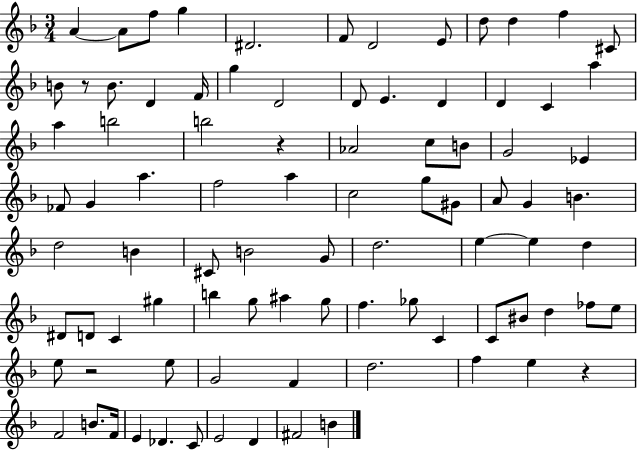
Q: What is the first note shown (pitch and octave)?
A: A4